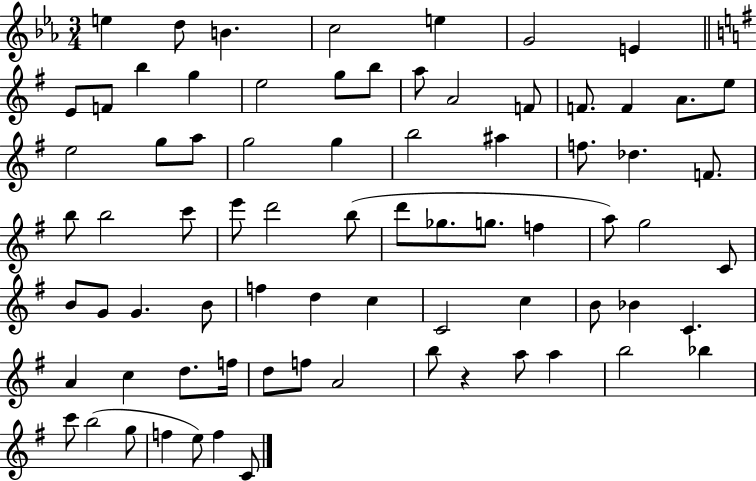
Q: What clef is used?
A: treble